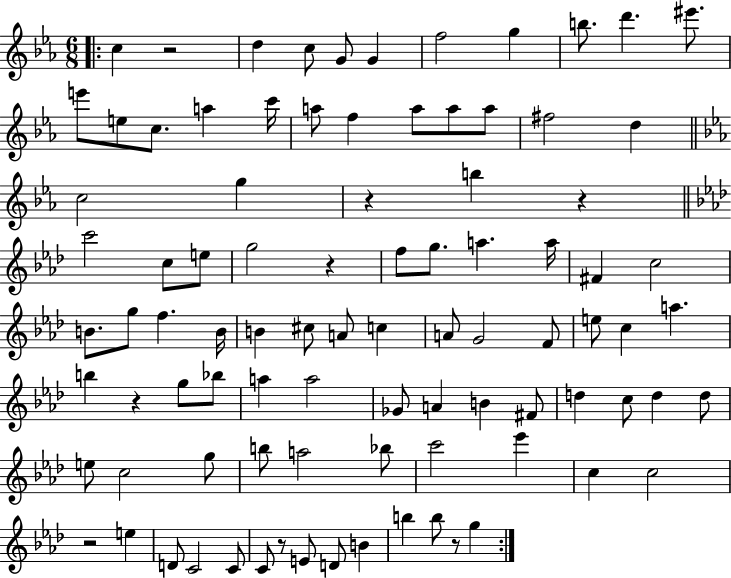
C5/q R/h D5/q C5/e G4/e G4/q F5/h G5/q B5/e. D6/q. E#6/e. E6/e E5/e C5/e. A5/q C6/s A5/e F5/q A5/e A5/e A5/e F#5/h D5/q C5/h G5/q R/q B5/q R/q C6/h C5/e E5/e G5/h R/q F5/e G5/e. A5/q. A5/s F#4/q C5/h B4/e. G5/e F5/q. B4/s B4/q C#5/e A4/e C5/q A4/e G4/h F4/e E5/e C5/q A5/q. B5/q R/q G5/e Bb5/e A5/q A5/h Gb4/e A4/q B4/q F#4/e D5/q C5/e D5/q D5/e E5/e C5/h G5/e B5/e A5/h Bb5/e C6/h Eb6/q C5/q C5/h R/h E5/q D4/e C4/h C4/e C4/e R/e E4/e D4/e B4/q B5/q B5/e R/e G5/q